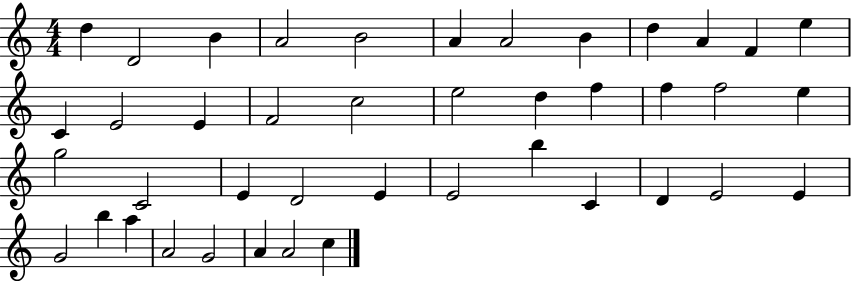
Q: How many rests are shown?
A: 0